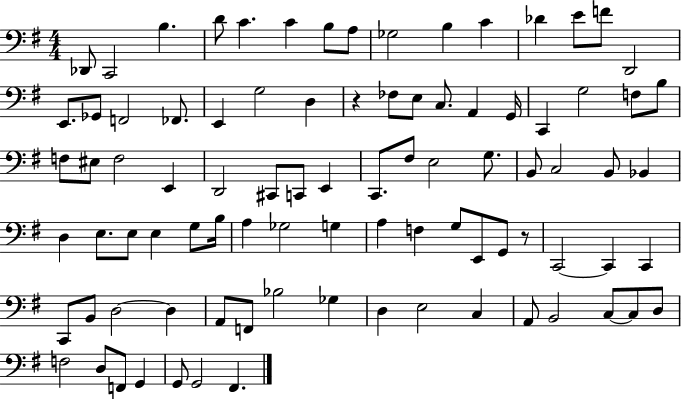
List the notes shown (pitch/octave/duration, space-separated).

Db2/e C2/h B3/q. D4/e C4/q. C4/q B3/e A3/e Gb3/h B3/q C4/q Db4/q E4/e F4/e D2/h E2/e. Gb2/e F2/h Fb2/e. E2/q G3/h D3/q R/q Fb3/e E3/e C3/e. A2/q G2/s C2/q G3/h F3/e B3/e F3/e E#3/e F3/h E2/q D2/h C#2/e C2/e E2/q C2/e. F#3/e E3/h G3/e. B2/e C3/h B2/e Bb2/q D3/q E3/e. E3/e E3/q G3/e B3/s A3/q Gb3/h G3/q A3/q F3/q G3/e E2/e G2/e R/e C2/h C2/q C2/q C2/e B2/e D3/h D3/q A2/e F2/e Bb3/h Gb3/q D3/q E3/h C3/q A2/e B2/h C3/e C3/e D3/e F3/h D3/e F2/e G2/q G2/e G2/h F#2/q.